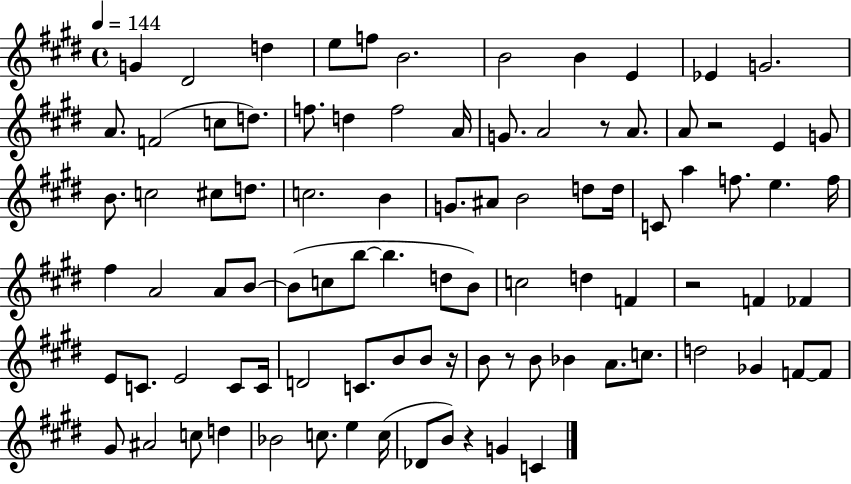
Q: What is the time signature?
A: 4/4